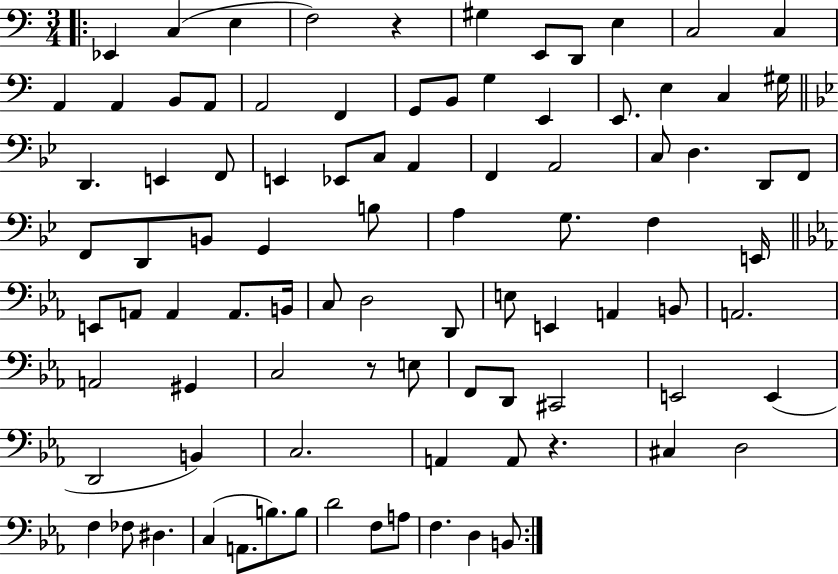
X:1
T:
M:3/4
L:1/8
K:C clef=bass
|: _E,,2 (C,2 =E,2 | F,4) z2 | ^G,2 E,, D,, E,2 | C,4 C,2 |
A,,2 A,,2 B,, A,, | A,,4 F,,2 | G,, B,, G,2 E,,2 | E,,3/2 E,2 C,2 ^G,/2 ||
K:Bb clef=bass
D,,3 =E,,2 F,, | =E,,2 _E,, C, A,,2 | F,,2 A,,4 | C, D,3 D,, F,, |
F,, D,, =B,, G,,2 =B, | A,2 G,3/2 F,2 =E,,/2 ||
K:Eb clef=bass
=E,, =A,, =A,,2 =A,,3/2 =B,,/2 | C, D,4 D,, | =E, =E,,2 =A,,2 =B,, | =A,,6 |
=A,,4 ^G,,2 | C,4 z =E, | F,, D,, ^C,,4 | =E,,4 (=E,,2 |
D,,4 =B,,2) | C,6 | =A,,2 =A,, z3 | ^C,2 D,4 |
F,2 _F, ^D,3 | (C,2 =A,,3/2 =B,3/2) =B, | D4 F, =A, | F,3 D,2 =B,, :|